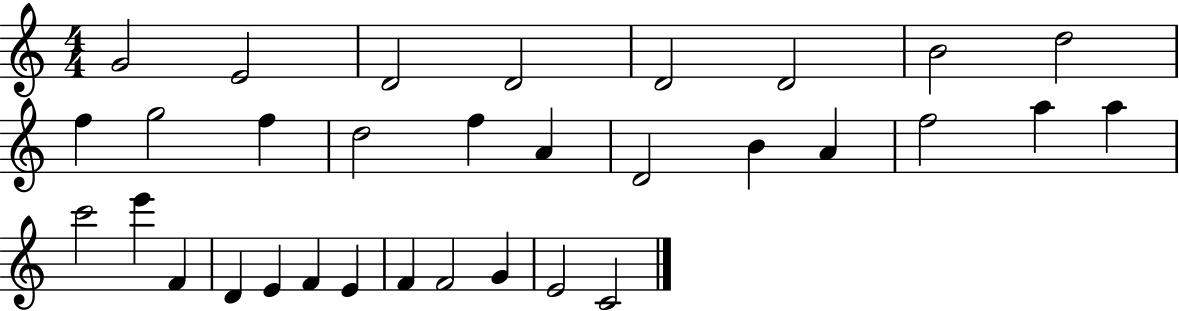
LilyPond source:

{
  \clef treble
  \numericTimeSignature
  \time 4/4
  \key c \major
  g'2 e'2 | d'2 d'2 | d'2 d'2 | b'2 d''2 | \break f''4 g''2 f''4 | d''2 f''4 a'4 | d'2 b'4 a'4 | f''2 a''4 a''4 | \break c'''2 e'''4 f'4 | d'4 e'4 f'4 e'4 | f'4 f'2 g'4 | e'2 c'2 | \break \bar "|."
}